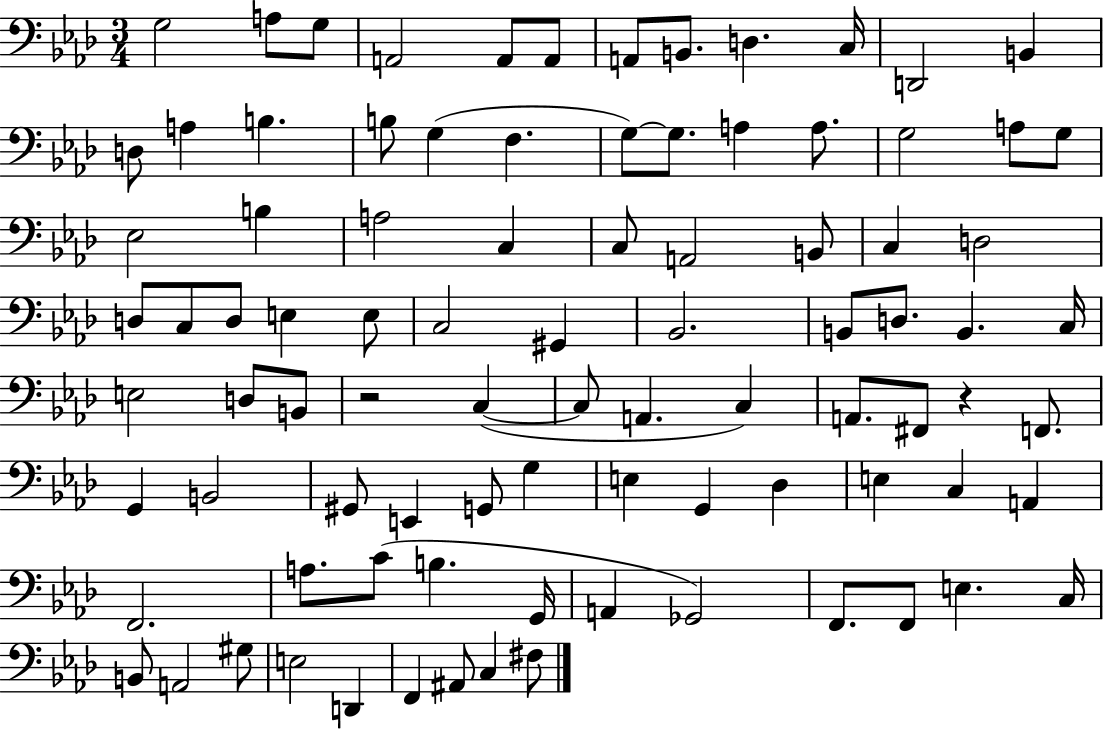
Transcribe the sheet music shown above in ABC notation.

X:1
T:
M:3/4
L:1/8
K:Ab clef=bass
G,4 =A, G, | =A,,4 =A,, =A,, | =A,, =B,,3/2 =D,3 C,/2 | =D,,4 =B,,2 |
=D, =A,2 =B,3 | =B, (G,2 F,3 | G,-) G,3/2 =A,2 =A,3/2 | G,4 =A, G, |
E,4 =B,2 | =A,4 C,2 | C, =A,,4 =B,, | C,2 =D,4 |
=D, C, =D, =E,2 =E, | C,4 ^G,,2 | B,,6 | =B,, =D,3/2 =B,,3 C,/2 |
=E,4 =D, =B,, | z4 (C,2- | C, =A,,3 C,2) | =A,,3/2 ^F,, z2 =F,,3/2 |
G,,2 =B,,4 | ^G,, =E,,2 =G,, =G,2 | =E,2 G,,2 D,2 | =E,2 C,2 =A,,2 |
F,,6 | =A,3/2 (C =B,3 G,,/2 | =A,,2 _G,,4) | F,,3/2 F,, =E,3 C,/2 |
=B,, =A,,4 ^G, | =E,4 =D,,2 | F,,2 ^A,, C,2 ^F, |]